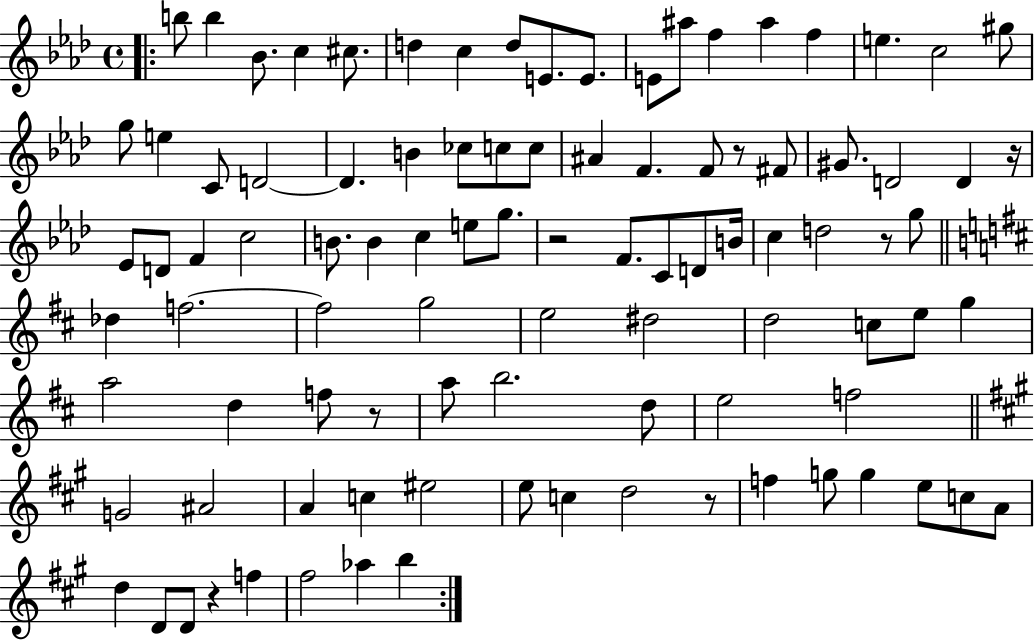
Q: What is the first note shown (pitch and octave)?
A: B5